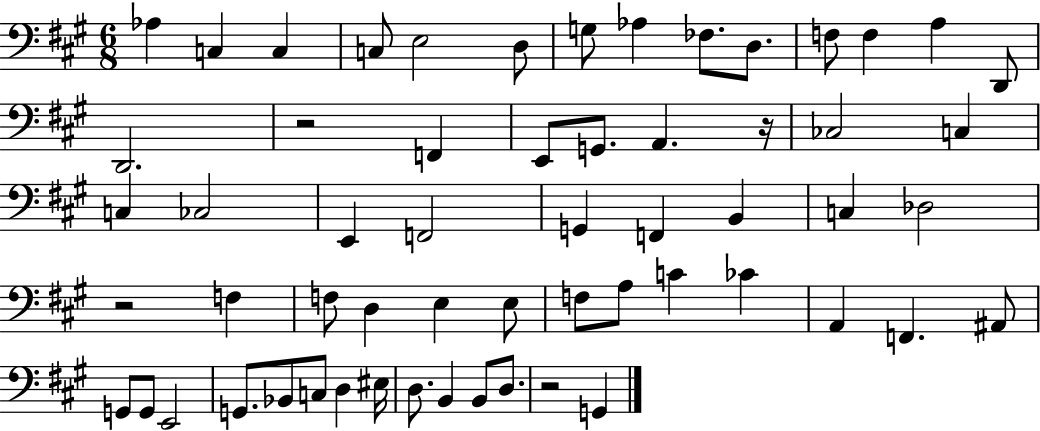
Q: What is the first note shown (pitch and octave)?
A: Ab3